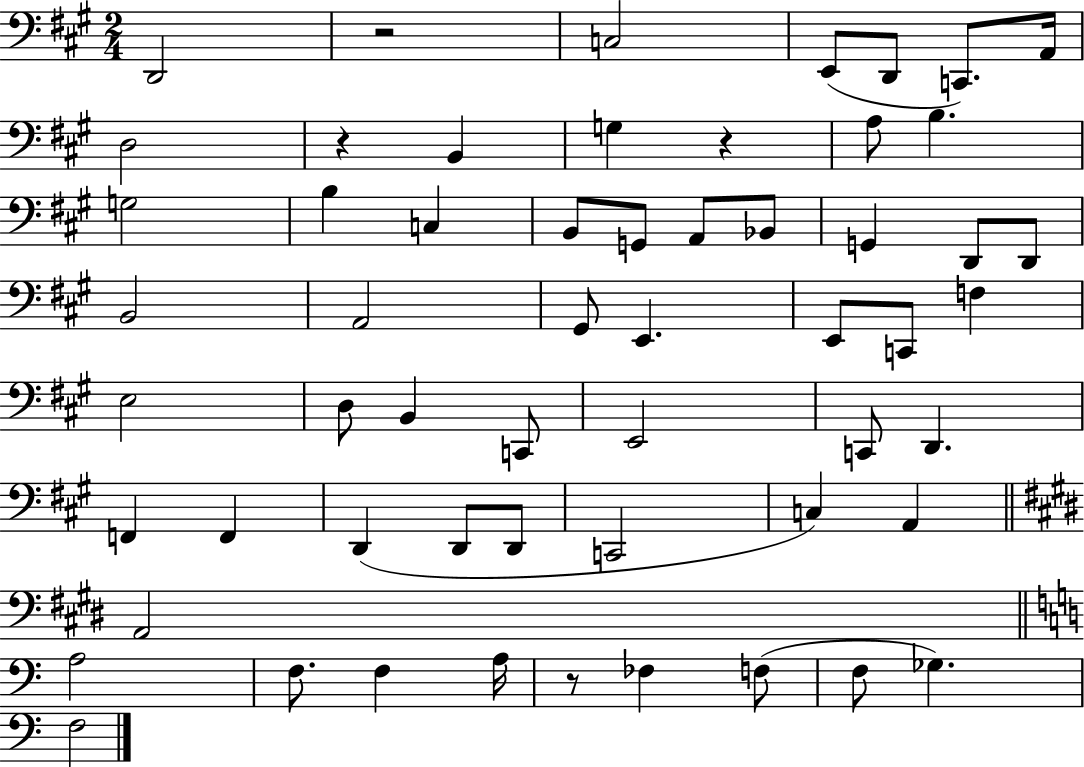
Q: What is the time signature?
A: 2/4